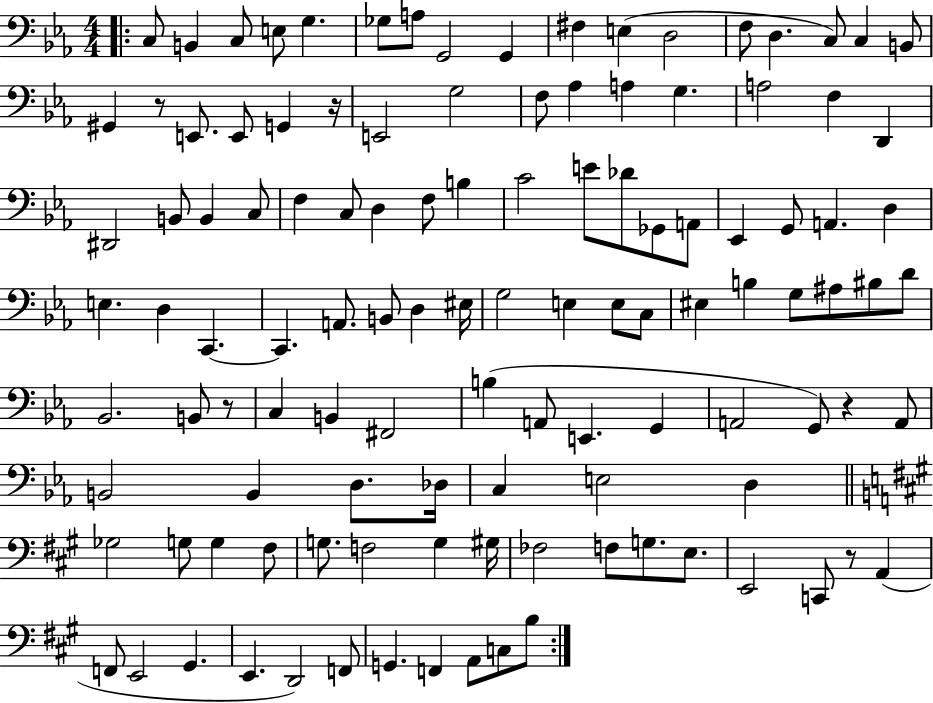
X:1
T:
M:4/4
L:1/8
K:Eb clef=bass
|: C, =B,,2 C, =E, G,3 | _G, =A, =G,,4 =G,,2 | ^F,2 (=E,2 D,4 | F, D,3 C,) C,2 =B,, |
^G,,2 z =E,,3/2 =E,, =G,,2 z/2 | =E,,4 G,4 | F, A,2 =A,2 G,3 | =A,4 F,2 D,,2 |
^D,,4 =B,, =B,,2 C, | F,2 C, D,2 F, =B,2 | C4 =E _D _G,, =A,, | E,,2 G,, =A,,3 D,2 |
=E,3 D,2 C,,3- | C,,3 =A,,3/2 =B,, D,2 ^E,/2 | G,4 =E,2 =E, C, | ^E,2 =B,2 G, ^A, ^B, D |
B,,6 =B,, z | C,2 =B,,2 ^F,,4 | (=B,2 =A,, =E,,3 G,,2 | =A,,4 G,,) z2 =A,, |
=B,,4 =B,,2 D,3/2 _D,/2 | C,2 =E,4 D,2 ||
K:A clef=bass
_G,4 =G, =G,2 F, | =G,3/2 =F,4 =G,2 ^G,/2 | _F,4 =F, =G,3/2 E,3/2 | E,,4 =C,, z (A,,2 |
=F,, E,,4 G,,3 | E,,3 D,,4) =F,, | =G,,3 =F,,2 A,, =C, B, :|